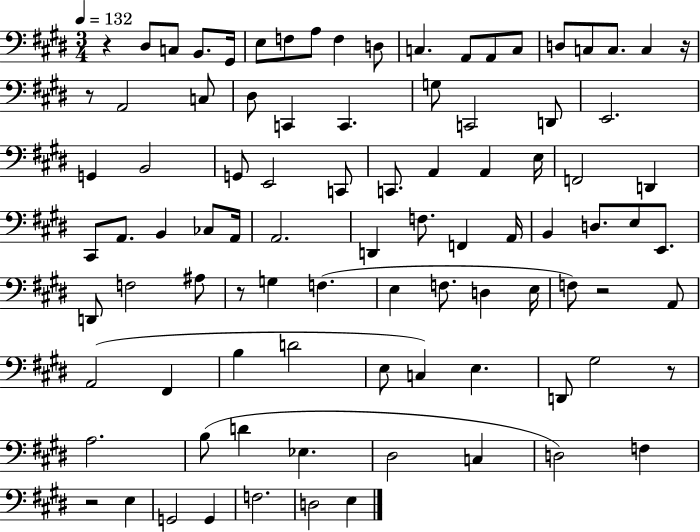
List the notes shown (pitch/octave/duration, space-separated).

R/q D#3/e C3/e B2/e. G#2/s E3/e F3/e A3/e F3/q D3/e C3/q. A2/e A2/e C3/e D3/e C3/e C3/e. C3/q R/s R/e A2/h C3/e D#3/e C2/q C2/q. G3/e C2/h D2/e E2/h. G2/q B2/h G2/e E2/h C2/e C2/e. A2/q A2/q E3/s F2/h D2/q C#2/e A2/e. B2/q Cb3/e A2/s A2/h. D2/q F3/e. F2/q A2/s B2/q D3/e. E3/e E2/e. D2/e F3/h A#3/e R/e G3/q F3/q. E3/q F3/e. D3/q E3/s F3/e R/h A2/e A2/h F#2/q B3/q D4/h E3/e C3/q E3/q. D2/e G#3/h R/e A3/h. B3/e D4/q Eb3/q. D#3/h C3/q D3/h F3/q R/h E3/q G2/h G2/q F3/h. D3/h E3/q